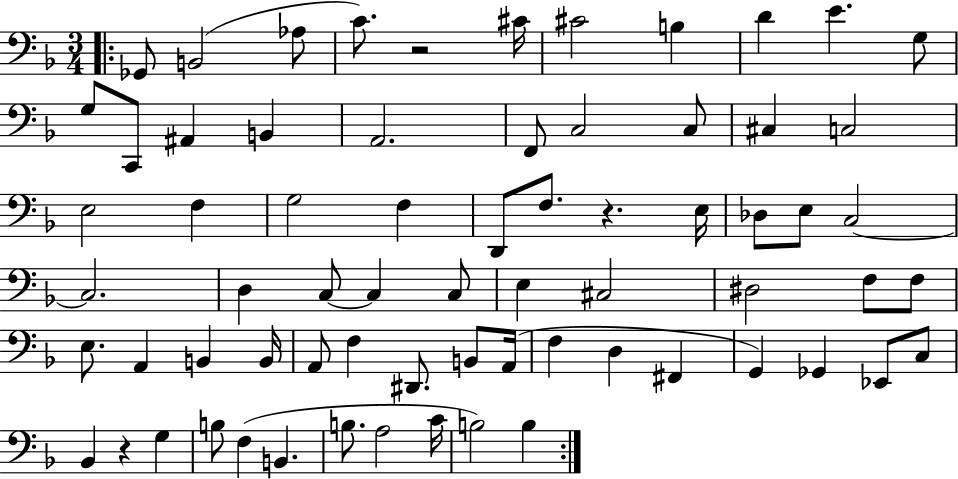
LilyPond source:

{
  \clef bass
  \numericTimeSignature
  \time 3/4
  \key f \major
  \repeat volta 2 { \bar ".|:" ges,8 b,2( aes8 | c'8.) r2 cis'16 | cis'2 b4 | d'4 e'4. g8 | \break g8 c,8 ais,4 b,4 | a,2. | f,8 c2 c8 | cis4 c2 | \break e2 f4 | g2 f4 | d,8 f8. r4. e16 | des8 e8 c2~ | \break c2. | d4 c8~ c4 c8 | e4 cis2 | dis2 f8 f8 | \break e8. a,4 b,4 b,16 | a,8 f4 dis,8. b,8 a,16( | f4 d4 fis,4 | g,4) ges,4 ees,8 c8 | \break bes,4 r4 g4 | b8 f4( b,4. | b8. a2 c'16 | b2) b4 | \break }
}